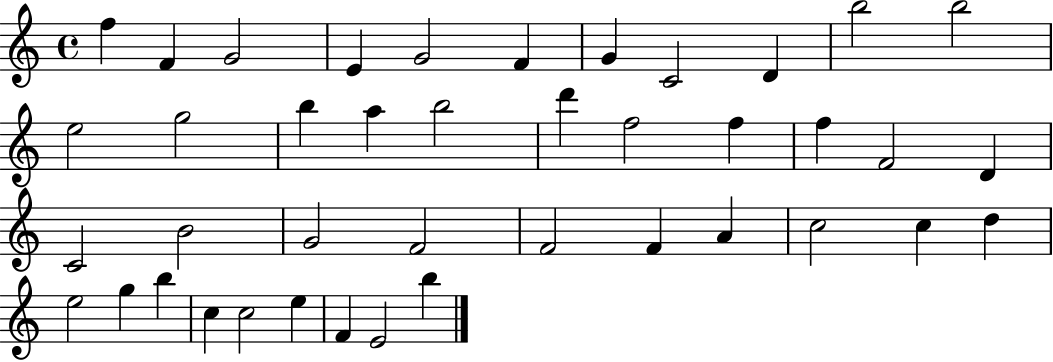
F5/q F4/q G4/h E4/q G4/h F4/q G4/q C4/h D4/q B5/h B5/h E5/h G5/h B5/q A5/q B5/h D6/q F5/h F5/q F5/q F4/h D4/q C4/h B4/h G4/h F4/h F4/h F4/q A4/q C5/h C5/q D5/q E5/h G5/q B5/q C5/q C5/h E5/q F4/q E4/h B5/q